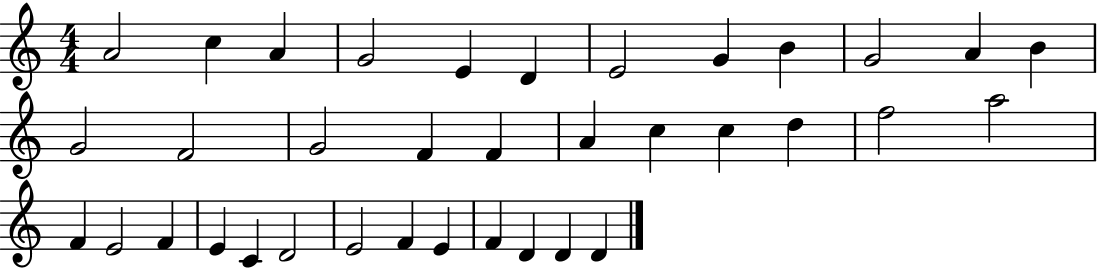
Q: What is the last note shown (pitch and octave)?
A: D4